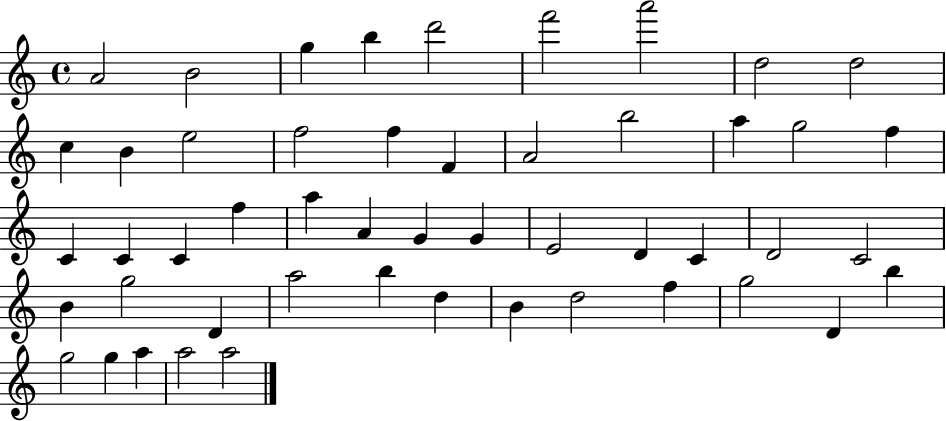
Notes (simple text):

A4/h B4/h G5/q B5/q D6/h F6/h A6/h D5/h D5/h C5/q B4/q E5/h F5/h F5/q F4/q A4/h B5/h A5/q G5/h F5/q C4/q C4/q C4/q F5/q A5/q A4/q G4/q G4/q E4/h D4/q C4/q D4/h C4/h B4/q G5/h D4/q A5/h B5/q D5/q B4/q D5/h F5/q G5/h D4/q B5/q G5/h G5/q A5/q A5/h A5/h